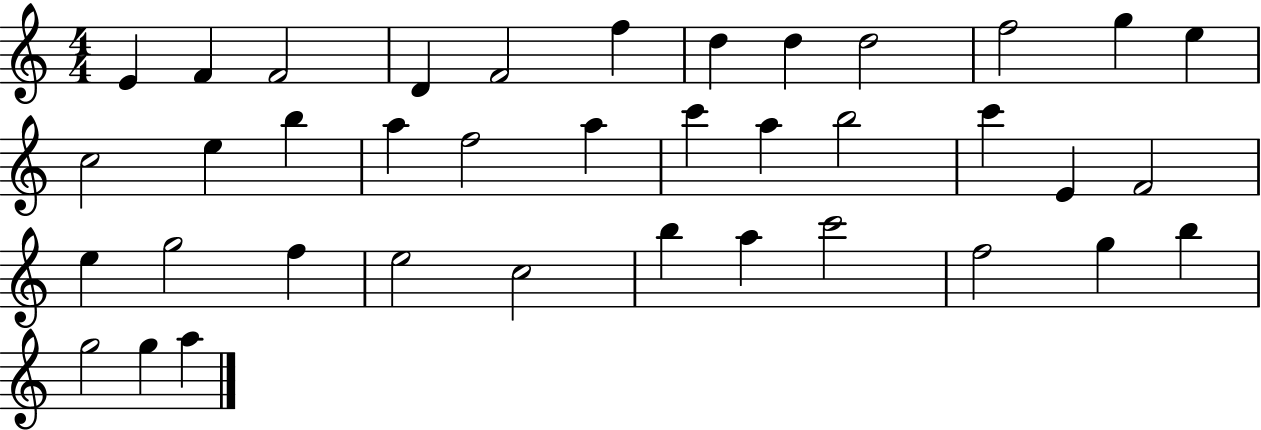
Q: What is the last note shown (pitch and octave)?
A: A5